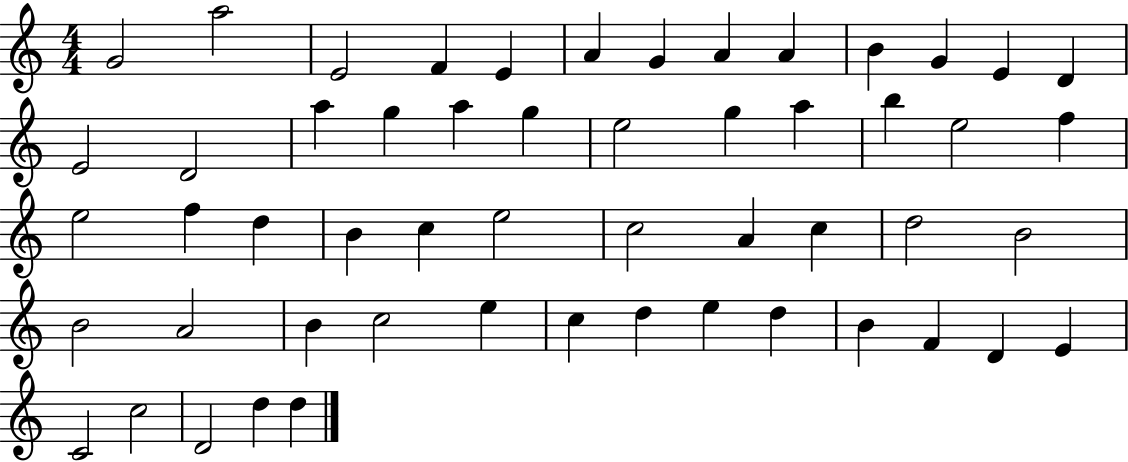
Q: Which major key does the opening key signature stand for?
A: C major